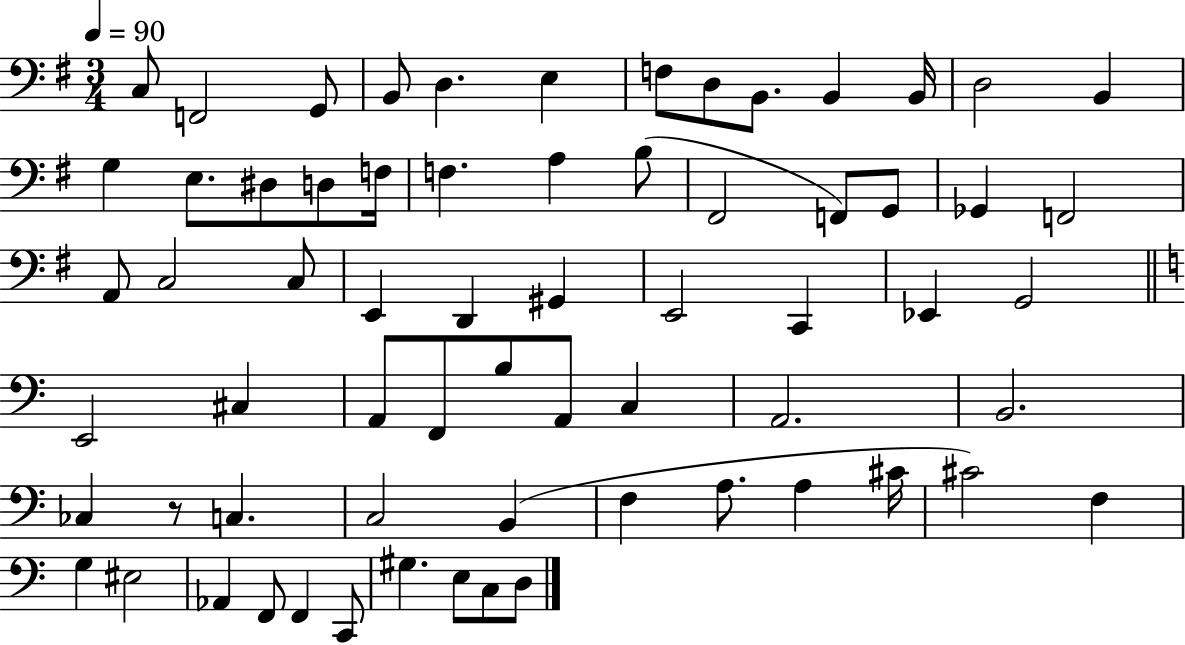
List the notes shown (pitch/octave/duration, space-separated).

C3/e F2/h G2/e B2/e D3/q. E3/q F3/e D3/e B2/e. B2/q B2/s D3/h B2/q G3/q E3/e. D#3/e D3/e F3/s F3/q. A3/q B3/e F#2/h F2/e G2/e Gb2/q F2/h A2/e C3/h C3/e E2/q D2/q G#2/q E2/h C2/q Eb2/q G2/h E2/h C#3/q A2/e F2/e B3/e A2/e C3/q A2/h. B2/h. Cb3/q R/e C3/q. C3/h B2/q F3/q A3/e. A3/q C#4/s C#4/h F3/q G3/q E#3/h Ab2/q F2/e F2/q C2/e G#3/q. E3/e C3/e D3/e